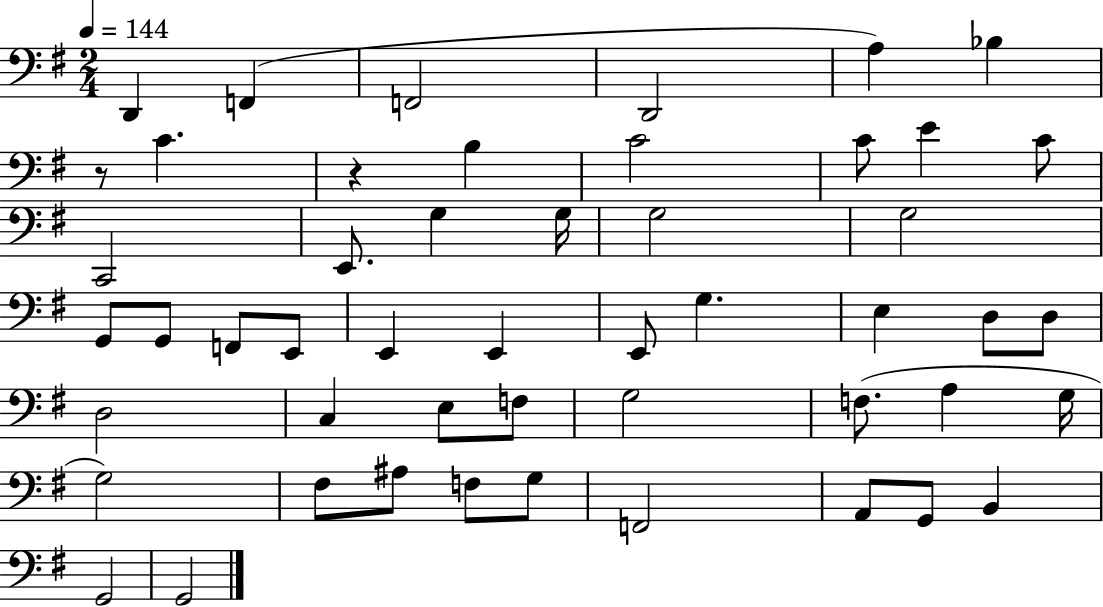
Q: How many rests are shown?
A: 2